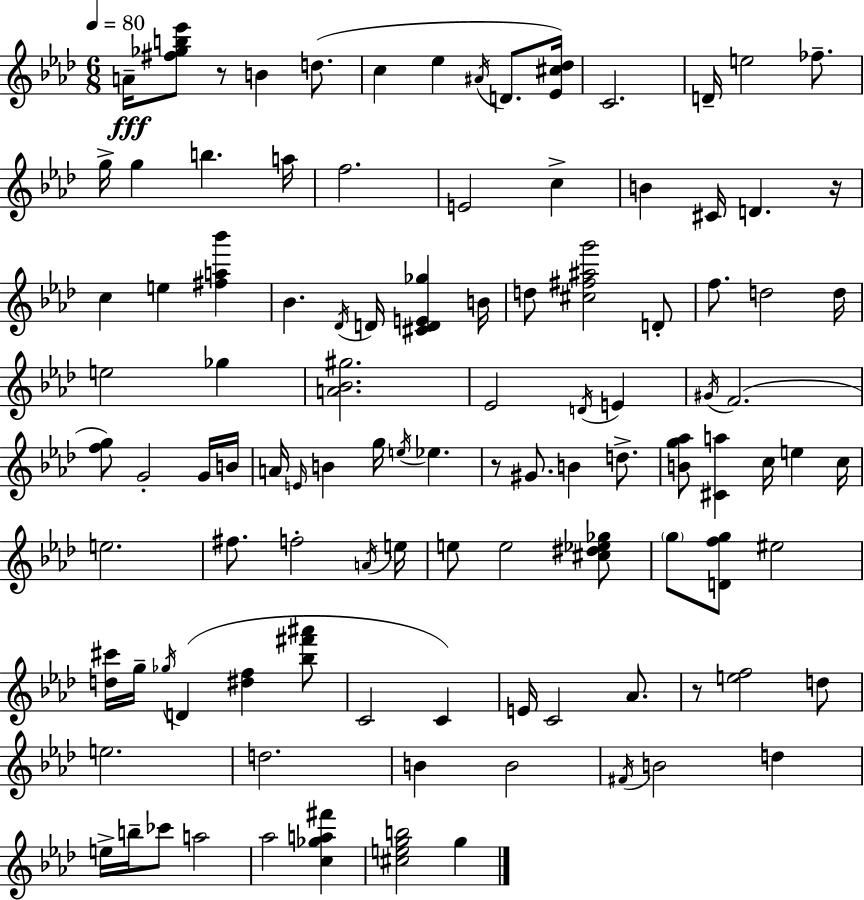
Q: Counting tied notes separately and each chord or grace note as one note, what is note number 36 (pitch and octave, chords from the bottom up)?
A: D5